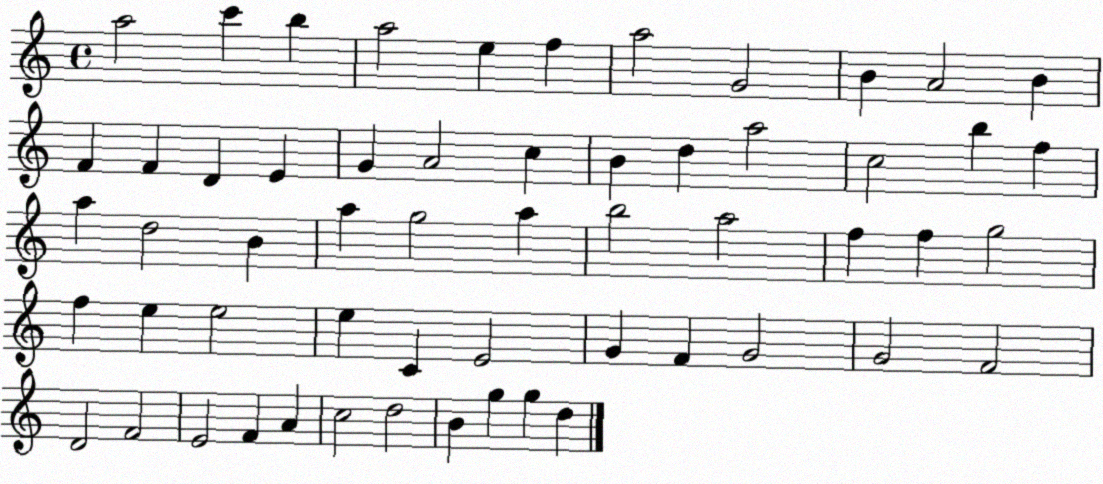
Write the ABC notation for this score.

X:1
T:
M:C
L:1/8
K:C
a4 c'2 b2 | a4 e2 f2 | a4 G4 | B2 A4 B2 |
F2 F2 D2 E2 | G2 A4 c2 | B2 d2 a4 | c4 b2 f2 |
a2 d4 B2 | a2 g4 a2 | b4 a4 | f2 f2 g4 |
f2 e2 e4 | e2 C2 E4 | G2 F2 G4 | G4 F4 |
D4 F4 | E4 F2 A2 | c4 d4 | B2 g2 g2 d2 |]